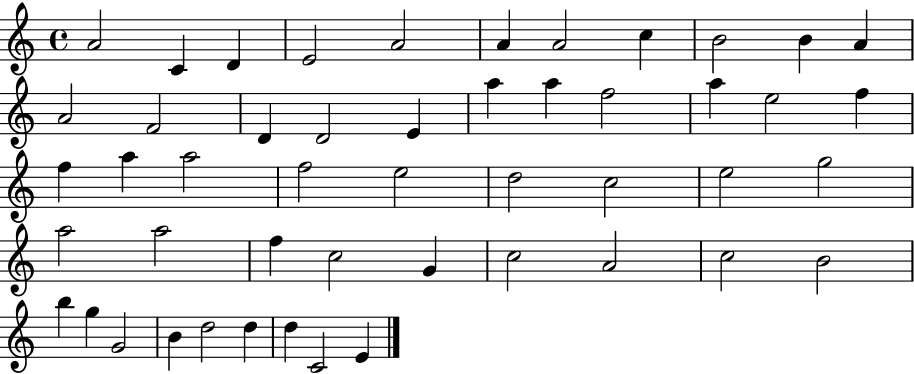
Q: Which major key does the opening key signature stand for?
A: C major